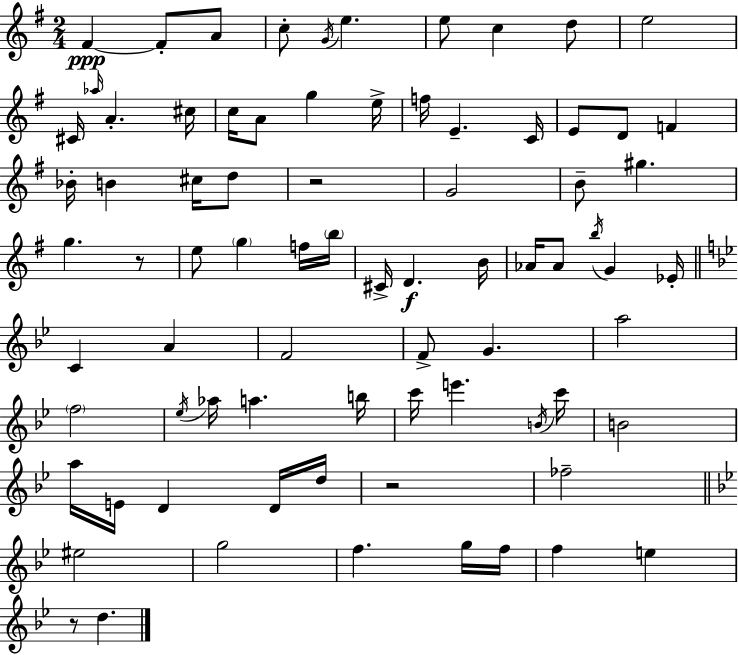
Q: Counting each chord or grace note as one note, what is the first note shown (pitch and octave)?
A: F#4